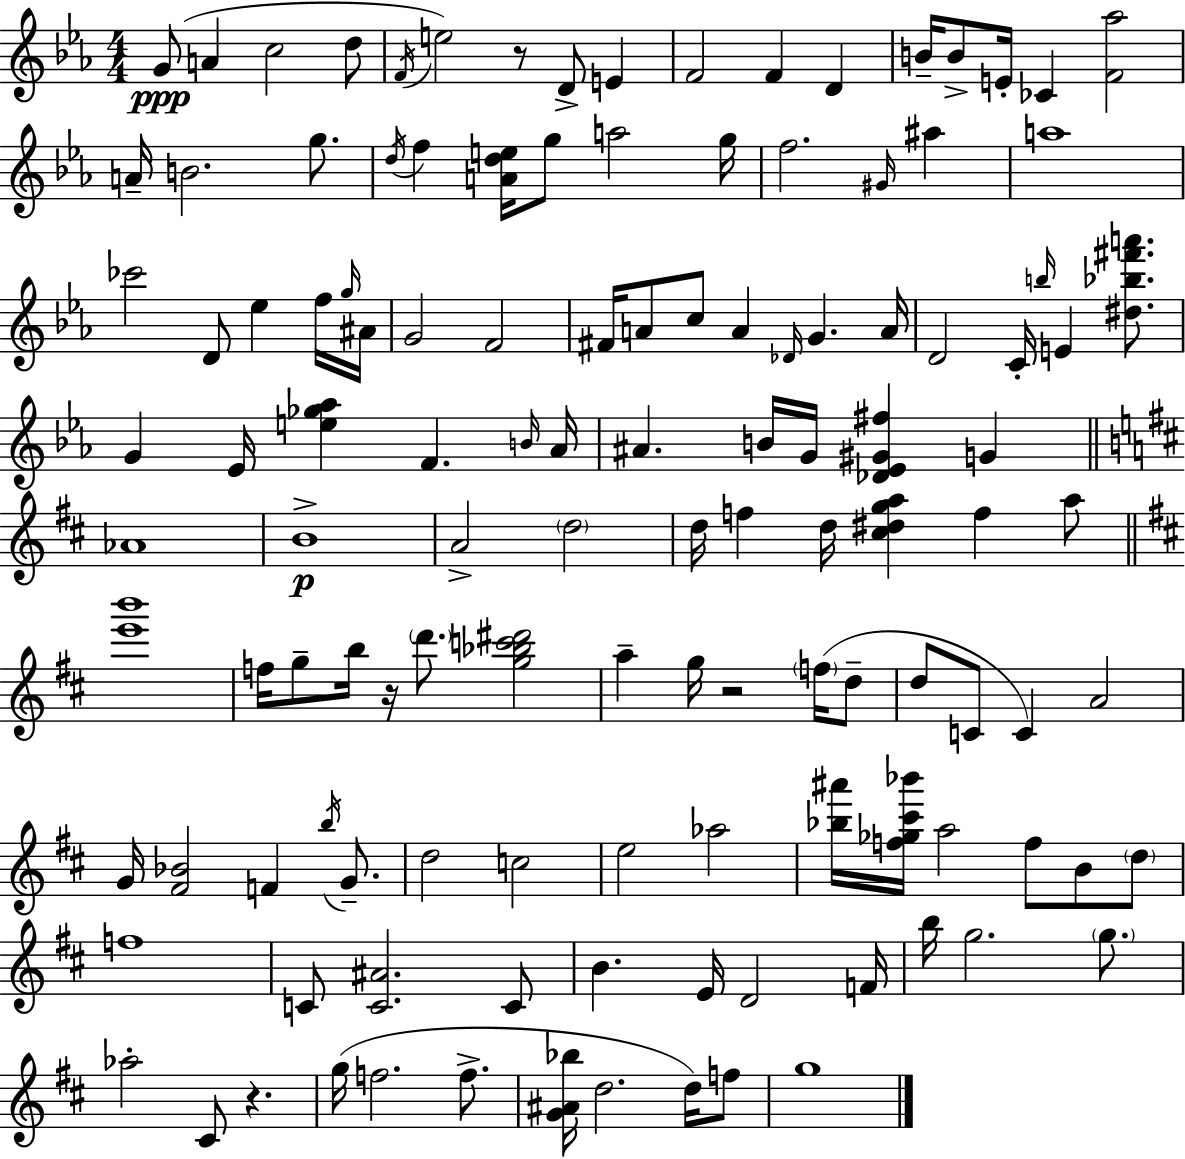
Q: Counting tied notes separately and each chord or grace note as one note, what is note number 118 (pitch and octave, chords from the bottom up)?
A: D5